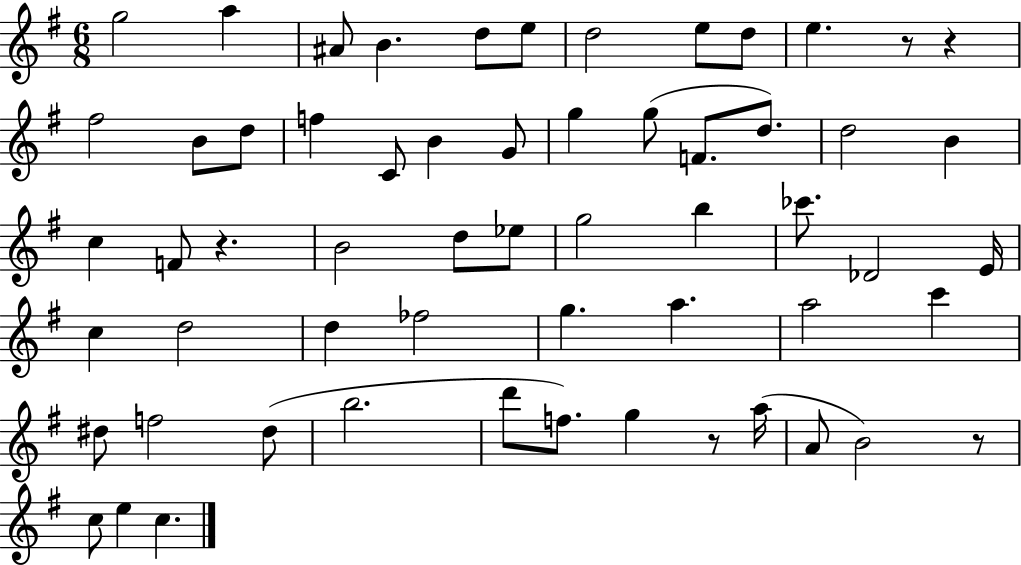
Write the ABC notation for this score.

X:1
T:
M:6/8
L:1/8
K:G
g4 a2 | ^A B3 d e | d4 e d | e3 z z2 |
f4 B d | =f2 C B2 G | g2 (g =F3/2 d3/2) | d4 B2 |
c2 =F z3 | B4 d _e | g4 b2 | _c'3/2 _D4 E/2 |
c2 d4 | d2 _f4 | g3 a3 | a4 c'2 |
^d =f4 (^d | b6 | d' =f3/2) g2 z (a/2 | A B4) z |
c e2 c3 |]